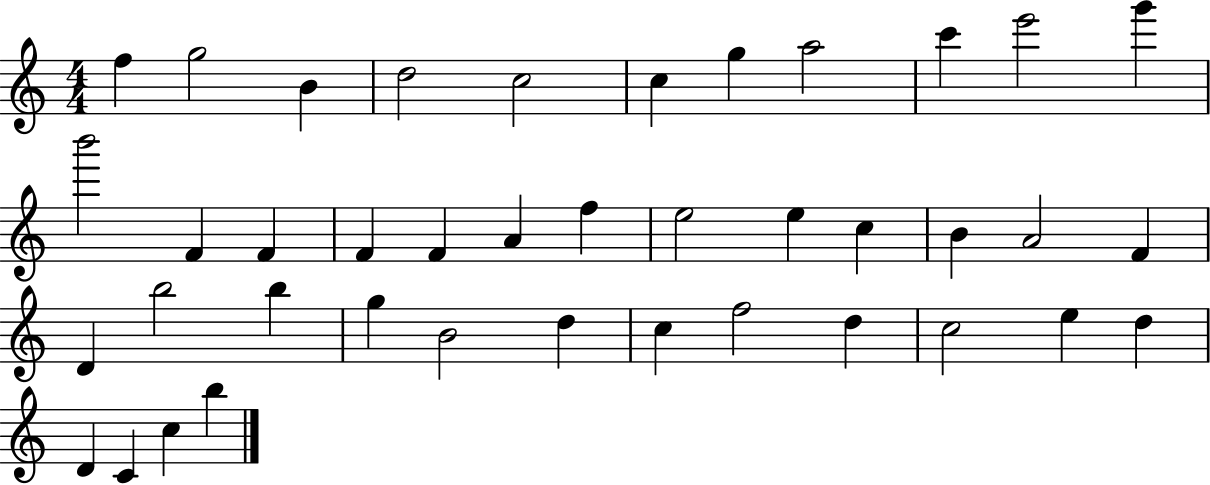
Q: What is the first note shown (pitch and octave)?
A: F5